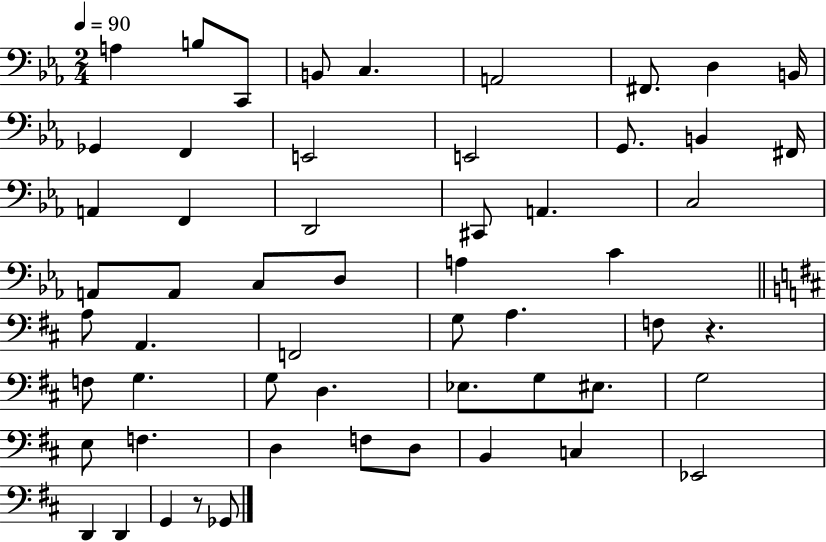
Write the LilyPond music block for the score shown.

{
  \clef bass
  \numericTimeSignature
  \time 2/4
  \key ees \major
  \tempo 4 = 90
  a4 b8 c,8 | b,8 c4. | a,2 | fis,8. d4 b,16 | \break ges,4 f,4 | e,2 | e,2 | g,8. b,4 fis,16 | \break a,4 f,4 | d,2 | cis,8 a,4. | c2 | \break a,8 a,8 c8 d8 | a4 c'4 | \bar "||" \break \key d \major a8 a,4. | f,2 | g8 a4. | f8 r4. | \break f8 g4. | g8 d4. | ees8. g8 eis8. | g2 | \break e8 f4. | d4 f8 d8 | b,4 c4 | ees,2 | \break d,4 d,4 | g,4 r8 ges,8 | \bar "|."
}